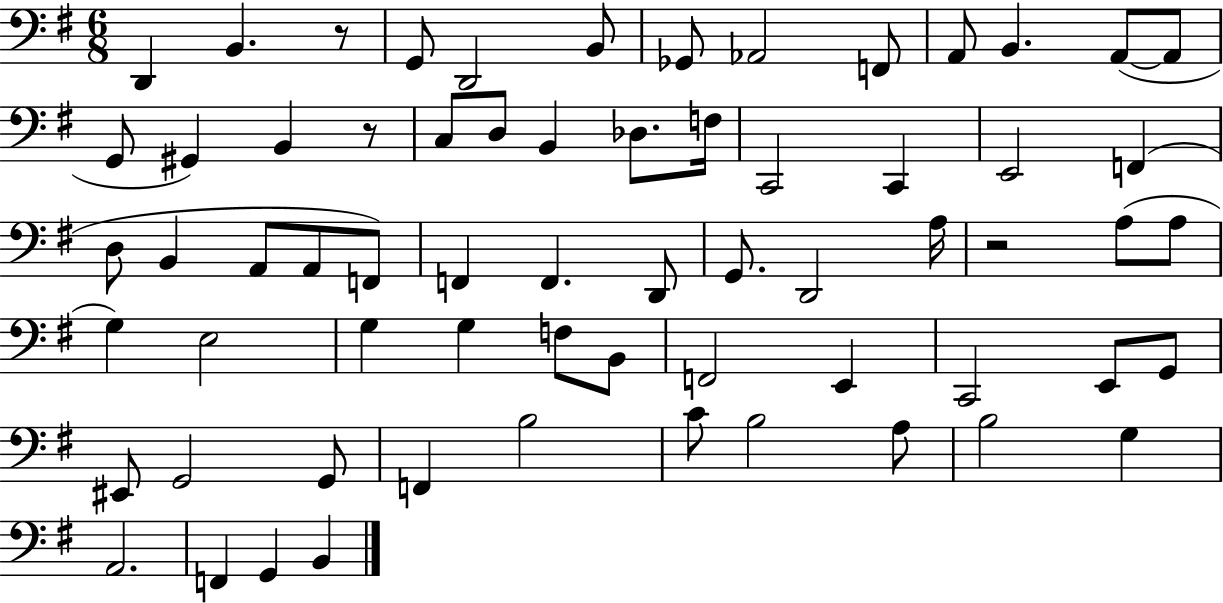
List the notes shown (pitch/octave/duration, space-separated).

D2/q B2/q. R/e G2/e D2/h B2/e Gb2/e Ab2/h F2/e A2/e B2/q. A2/e A2/e G2/e G#2/q B2/q R/e C3/e D3/e B2/q Db3/e. F3/s C2/h C2/q E2/h F2/q D3/e B2/q A2/e A2/e F2/e F2/q F2/q. D2/e G2/e. D2/h A3/s R/h A3/e A3/e G3/q E3/h G3/q G3/q F3/e B2/e F2/h E2/q C2/h E2/e G2/e E#2/e G2/h G2/e F2/q B3/h C4/e B3/h A3/e B3/h G3/q A2/h. F2/q G2/q B2/q